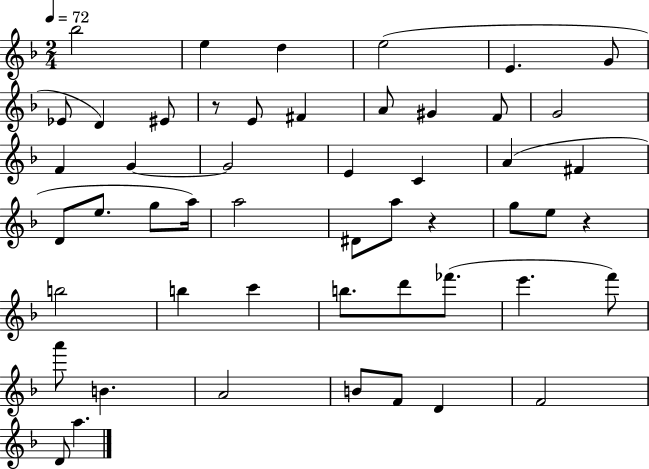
X:1
T:
M:2/4
L:1/8
Q:1/4=72
K:F
b4 | e2 d2 | (e4 | E3 G |
_E D2) ^E | z E ^F2 | A ^G2 F | G4 |
F2 G2- | G4 | E2 C2 | (A2 ^F2 |
D e3/2 g a/2) | a4 | ^D a z2 | g e z2 |
=b4 | =b2 c'2 | =b3/2 d' (_f'3/2 | e'3 f') |
a' =B3 | A4 | =B F D2 | F4 |
D a3 |]